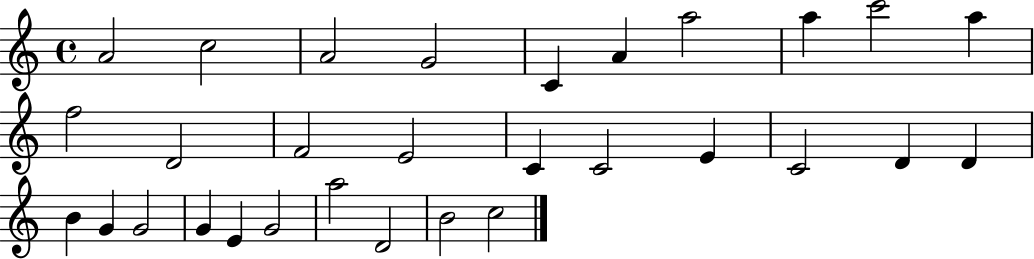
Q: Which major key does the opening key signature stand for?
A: C major